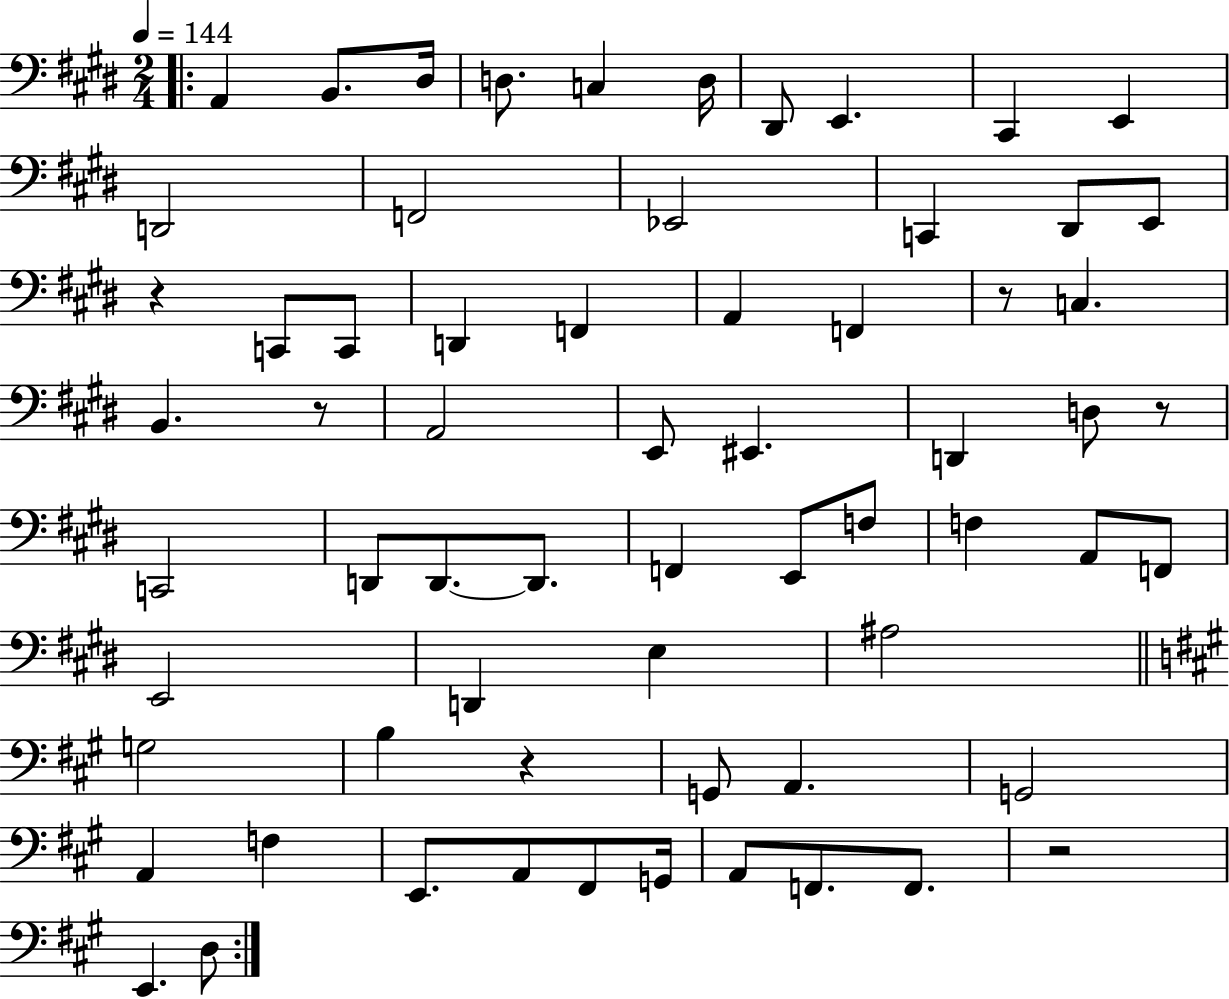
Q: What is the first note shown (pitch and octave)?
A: A2